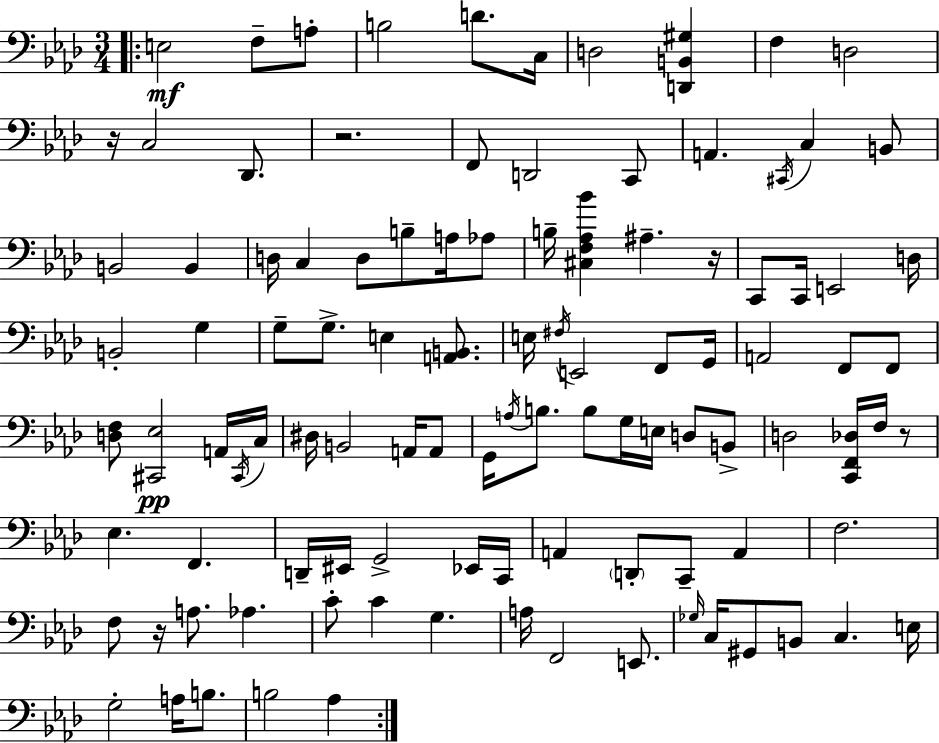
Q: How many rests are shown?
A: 5